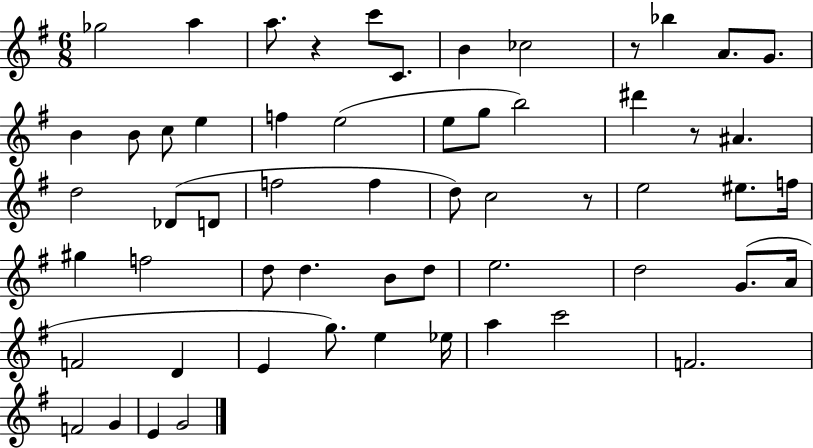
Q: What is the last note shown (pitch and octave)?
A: G4